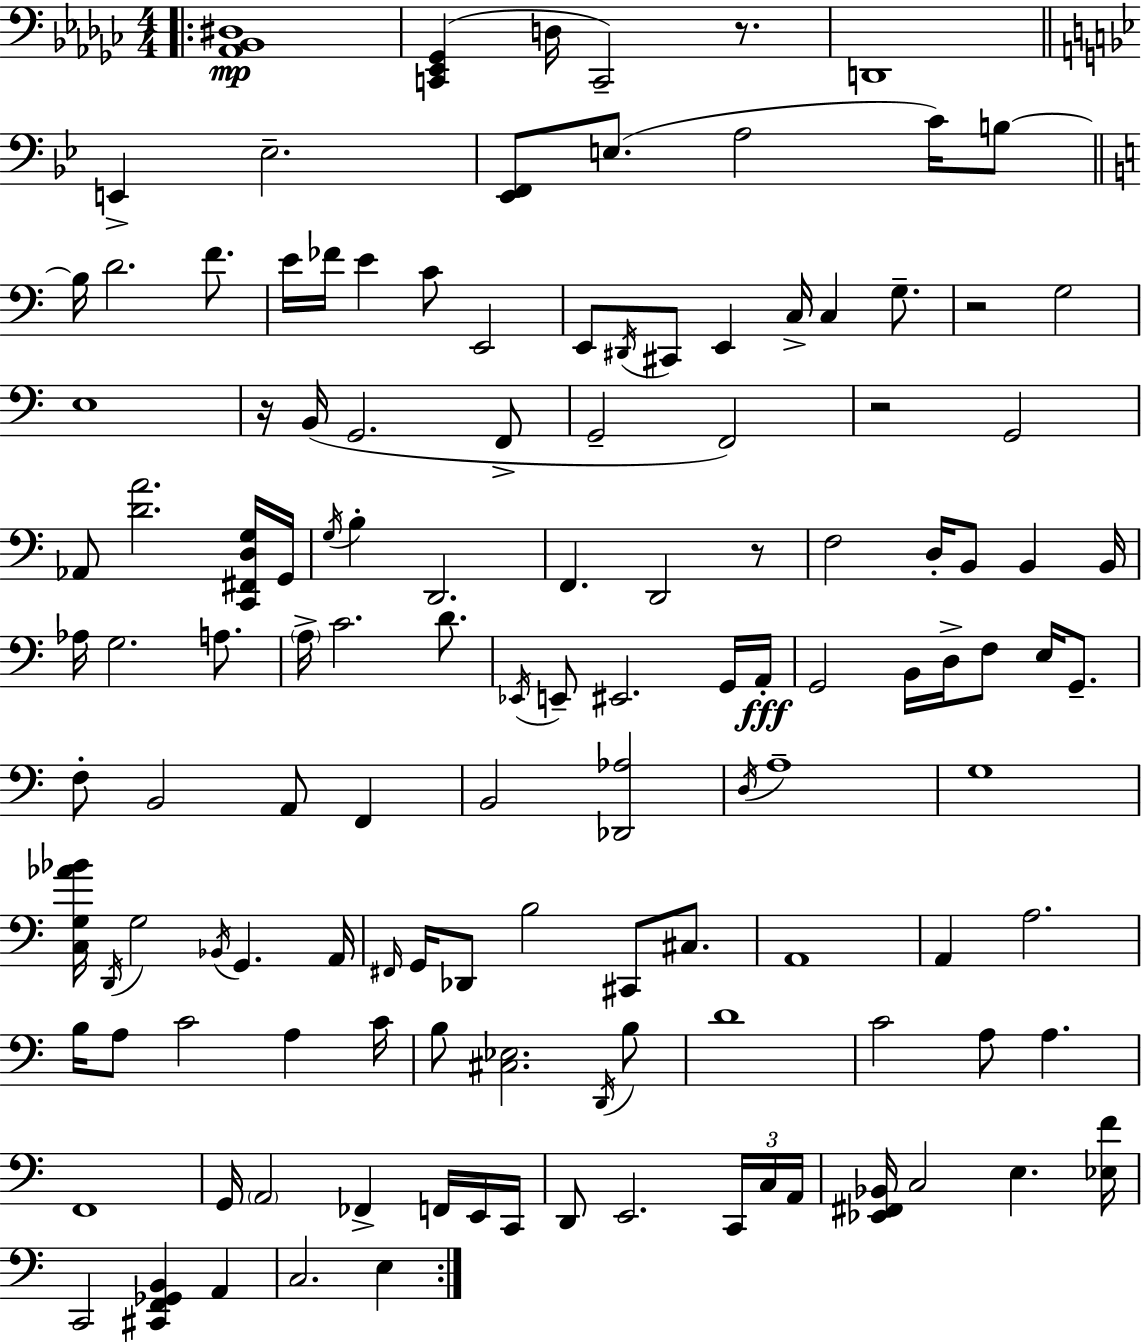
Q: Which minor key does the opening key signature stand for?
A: Eb minor